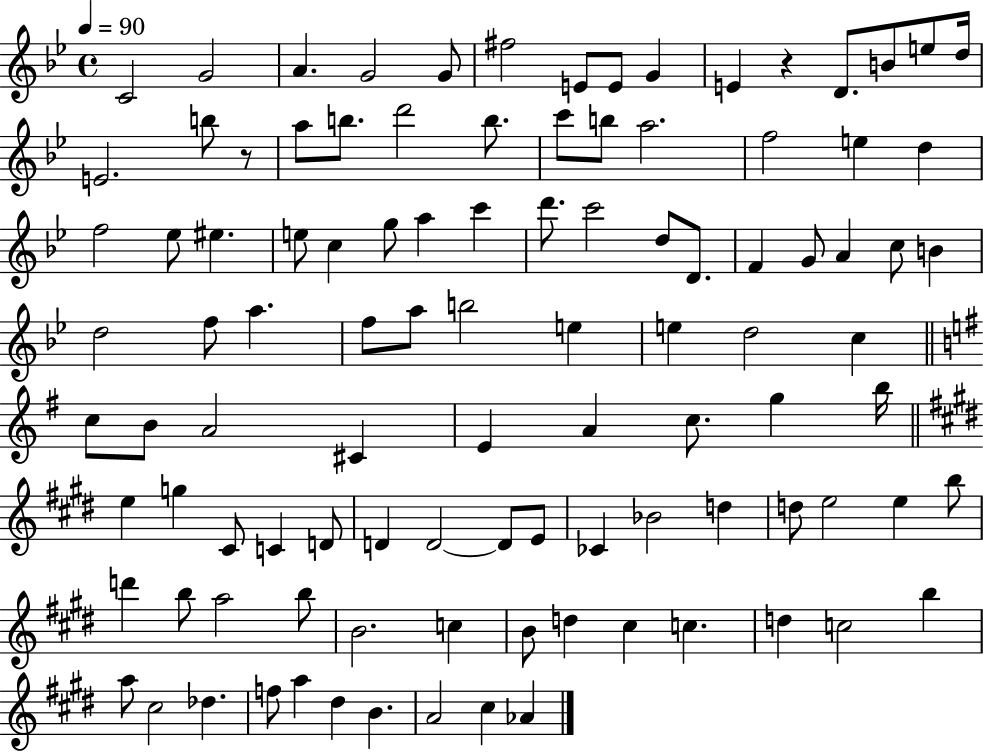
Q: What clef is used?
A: treble